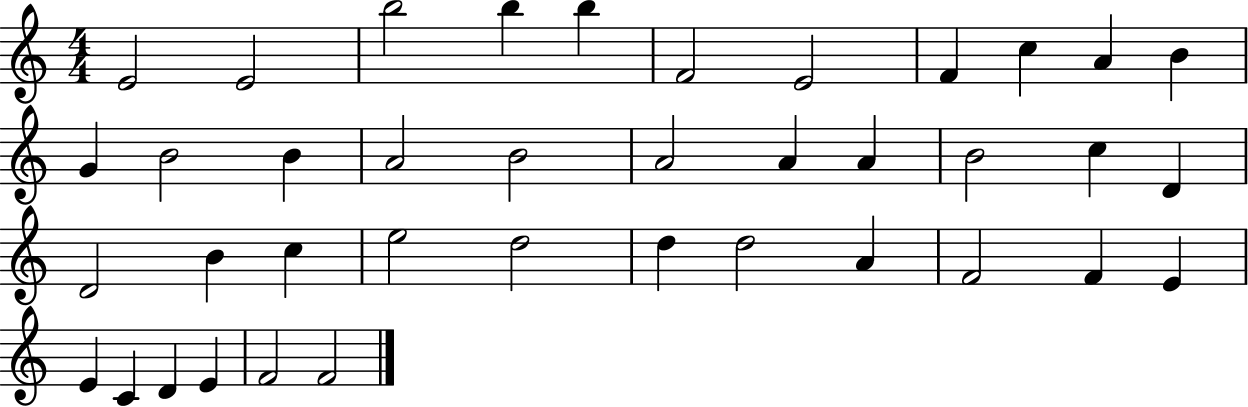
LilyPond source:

{
  \clef treble
  \numericTimeSignature
  \time 4/4
  \key c \major
  e'2 e'2 | b''2 b''4 b''4 | f'2 e'2 | f'4 c''4 a'4 b'4 | \break g'4 b'2 b'4 | a'2 b'2 | a'2 a'4 a'4 | b'2 c''4 d'4 | \break d'2 b'4 c''4 | e''2 d''2 | d''4 d''2 a'4 | f'2 f'4 e'4 | \break e'4 c'4 d'4 e'4 | f'2 f'2 | \bar "|."
}